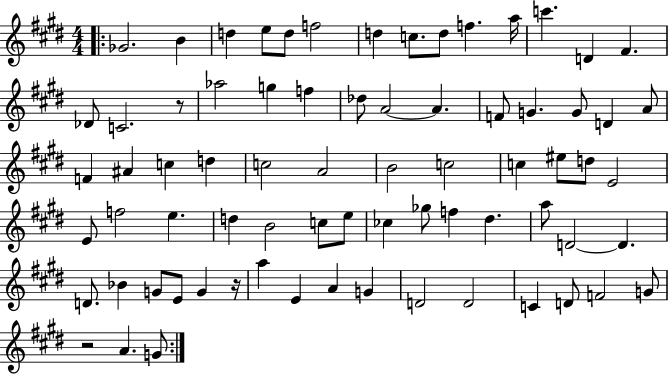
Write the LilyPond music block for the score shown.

{
  \clef treble
  \numericTimeSignature
  \time 4/4
  \key e \major
  \repeat volta 2 { \bar ".|:" ges'2. b'4 | d''4 e''8 d''8 f''2 | d''4 c''8. d''8 f''4. a''16 | c'''4. d'4 fis'4. | \break des'8 c'2. r8 | aes''2 g''4 f''4 | des''8 a'2~ a'4. | f'8 g'4. g'8 d'4 a'8 | \break f'4 ais'4 c''4 d''4 | c''2 a'2 | b'2 c''2 | c''4 eis''8 d''8 e'2 | \break e'8 f''2 e''4. | d''4 b'2 c''8 e''8 | ces''4 ges''8 f''4 dis''4. | a''8 d'2~ d'4. | \break d'8. bes'4 g'8 e'8 g'4 r16 | a''4 e'4 a'4 g'4 | d'2 d'2 | c'4 d'8 f'2 g'8 | \break r2 a'4. g'8 | }
}